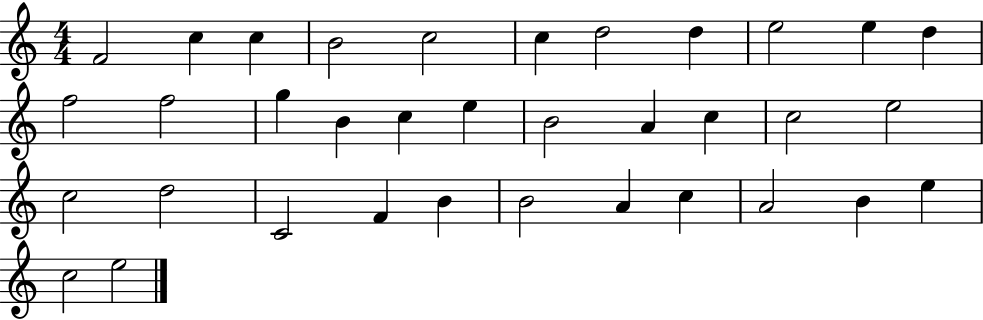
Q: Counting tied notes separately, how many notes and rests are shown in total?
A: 35